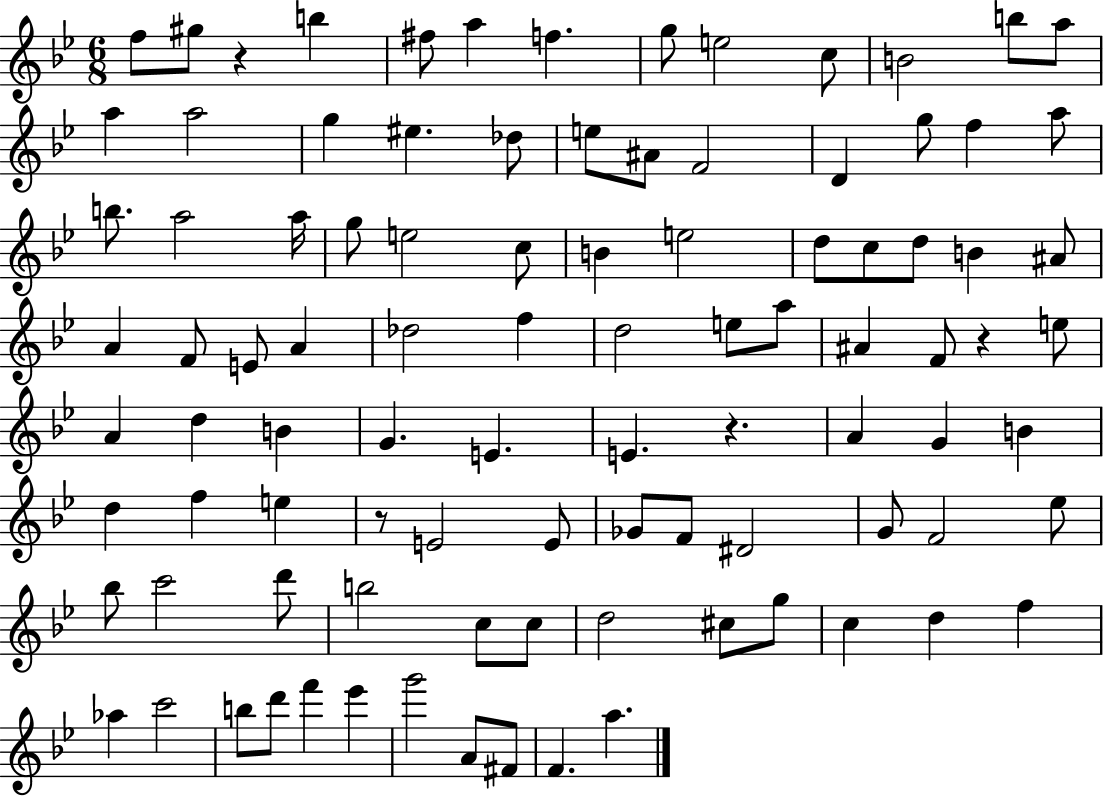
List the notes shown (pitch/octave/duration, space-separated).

F5/e G#5/e R/q B5/q F#5/e A5/q F5/q. G5/e E5/h C5/e B4/h B5/e A5/e A5/q A5/h G5/q E#5/q. Db5/e E5/e A#4/e F4/h D4/q G5/e F5/q A5/e B5/e. A5/h A5/s G5/e E5/h C5/e B4/q E5/h D5/e C5/e D5/e B4/q A#4/e A4/q F4/e E4/e A4/q Db5/h F5/q D5/h E5/e A5/e A#4/q F4/e R/q E5/e A4/q D5/q B4/q G4/q. E4/q. E4/q. R/q. A4/q G4/q B4/q D5/q F5/q E5/q R/e E4/h E4/e Gb4/e F4/e D#4/h G4/e F4/h Eb5/e Bb5/e C6/h D6/e B5/h C5/e C5/e D5/h C#5/e G5/e C5/q D5/q F5/q Ab5/q C6/h B5/e D6/e F6/q Eb6/q G6/h A4/e F#4/e F4/q. A5/q.